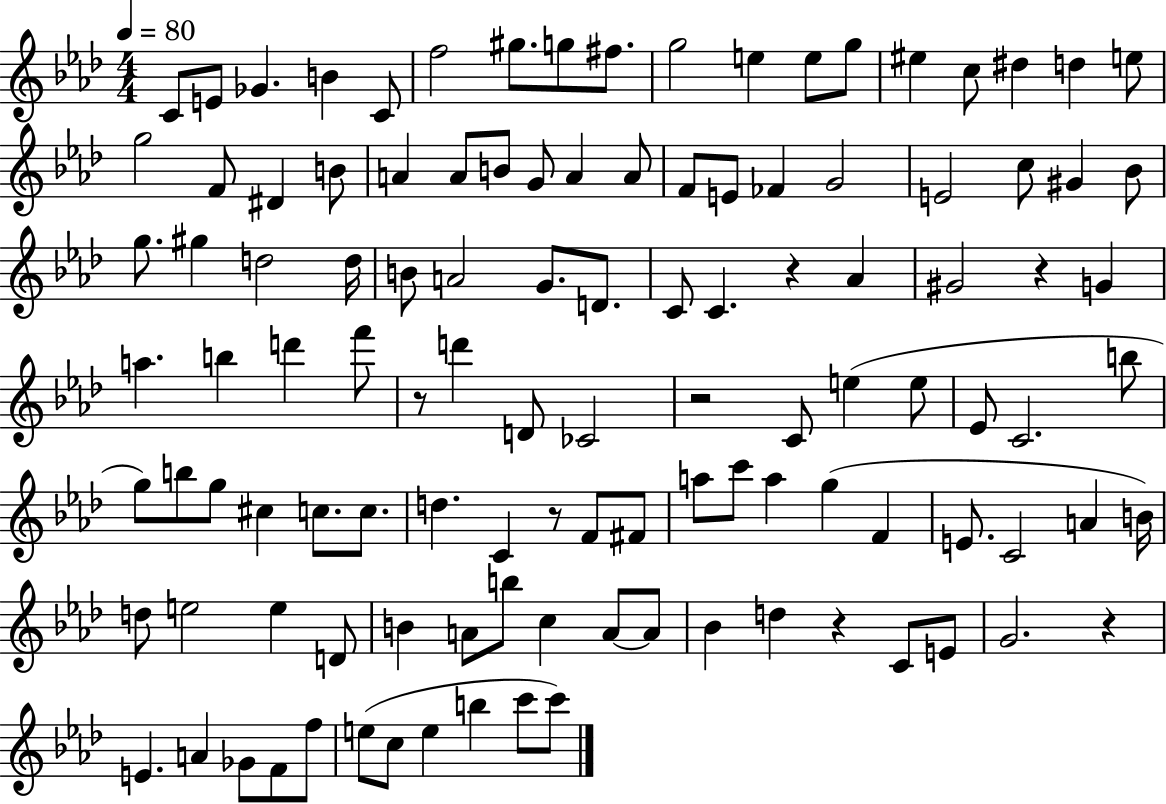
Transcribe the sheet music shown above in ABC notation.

X:1
T:
M:4/4
L:1/8
Q:1/4=80
K:Ab
C =E _G3 =B2 C | f4 ^g3/2 =g ^f3/2 | g4 =e2 =e g | ^e2 c ^d2 =d2 =e |
g4 F ^D2 =B | =A2 =A =B G =A2 =A | F =E _F2 G4 | =E4 c ^G2 B |
g3/2 ^g2 =d4 =d/2 | =B =A4 G3/2 =D3/2 | C C3 z2 A2 | ^G4 z2 =G2 |
=a3 =b2 =d'2 f' | z =d'2 =D _C4 | z4 C (=e2 =e | E C6 =b |
g) =b g ^c2 =c3/2 =c3/2 | =d3 C2 z F ^F | =a c' =a2 (g2 F2 | =E3/2 C4 =A2 =B/2) |
=d =e4 =e2 =D | =B2 =A =b c2 =A- =A | B2 =d2 z2 C =E | G6 z2 |
=E3 =A2 _G F f | (=e c =e2 =b2 c' c') |]